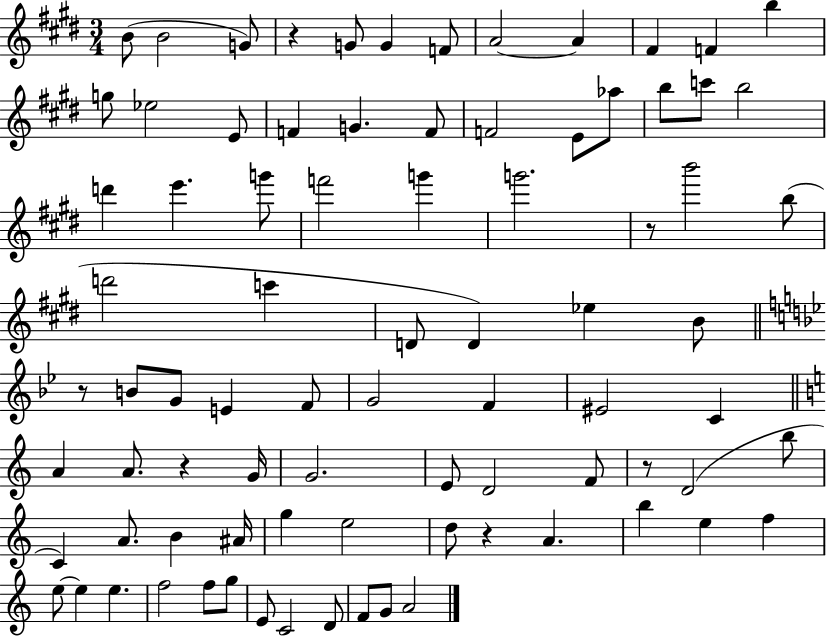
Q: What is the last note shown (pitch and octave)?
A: A4